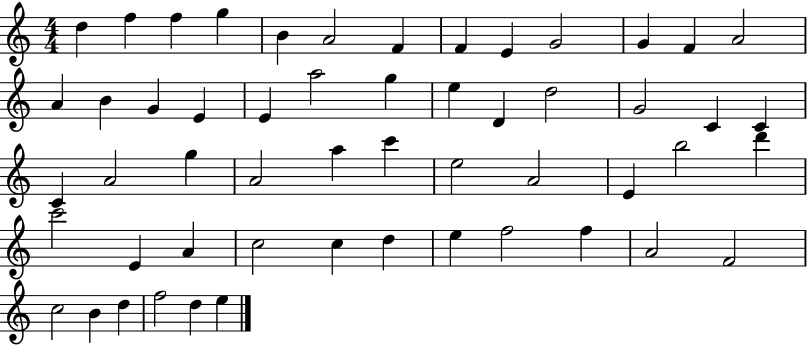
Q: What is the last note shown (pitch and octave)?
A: E5